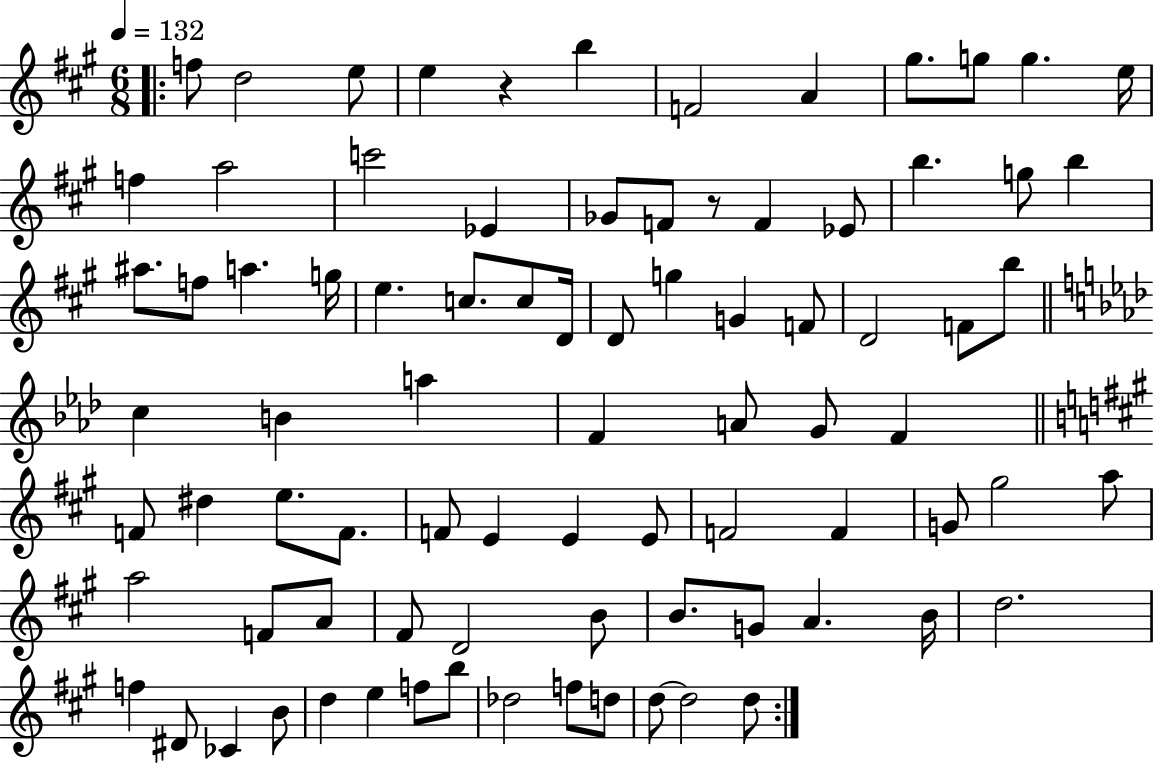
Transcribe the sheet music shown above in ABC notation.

X:1
T:
M:6/8
L:1/8
Q:1/4=132
K:A
|: =f d4 e | e2 z2 b2 | =F4 A2 | g3/2 =g =g3 e/2 |
=f2 a4 | =c'4 _E2 | _G =F z =F2 _E | b3 =g b2 |
^a3/2 =f =a3 =g/2 | e3 =c3/2 =c D/2 | D =g2 =G2 =F | D4 =F b ||
K:Ab
c2 =B2 =a2 | F2 =A G F2 ||
K:A
=F ^d2 e3/2 =F3/2 | =F E2 E2 E | =F4 =F2 | =G ^g4 a |
a4 =F A | F D4 B | B3/2 =G A3 B/2 | d6 |
=f2 ^D _C2 B | d2 e2 =f b | _d4 =f =d | d- d4 d :|